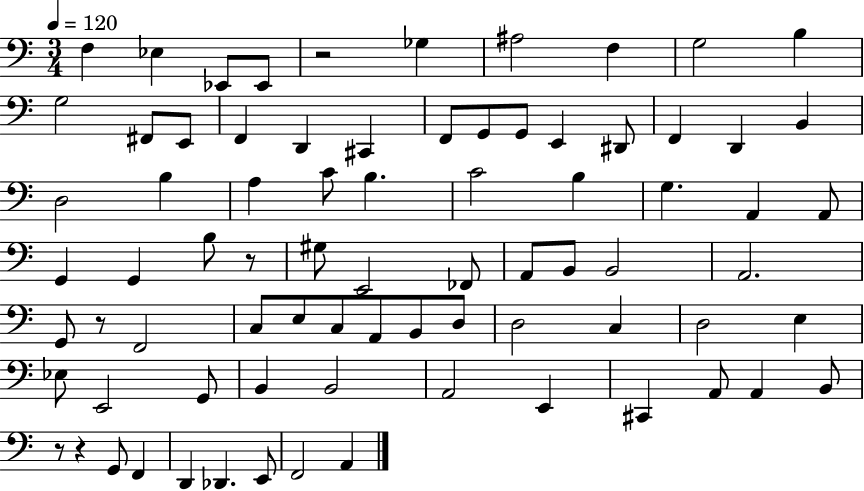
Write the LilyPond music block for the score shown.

{
  \clef bass
  \numericTimeSignature
  \time 3/4
  \key c \major
  \tempo 4 = 120
  f4 ees4 ees,8 ees,8 | r2 ges4 | ais2 f4 | g2 b4 | \break g2 fis,8 e,8 | f,4 d,4 cis,4 | f,8 g,8 g,8 e,4 dis,8 | f,4 d,4 b,4 | \break d2 b4 | a4 c'8 b4. | c'2 b4 | g4. a,4 a,8 | \break g,4 g,4 b8 r8 | gis8 e,2 fes,8 | a,8 b,8 b,2 | a,2. | \break g,8 r8 f,2 | c8 e8 c8 a,8 b,8 d8 | d2 c4 | d2 e4 | \break ees8 e,2 g,8 | b,4 b,2 | a,2 e,4 | cis,4 a,8 a,4 b,8 | \break r8 r4 g,8 f,4 | d,4 des,4. e,8 | f,2 a,4 | \bar "|."
}